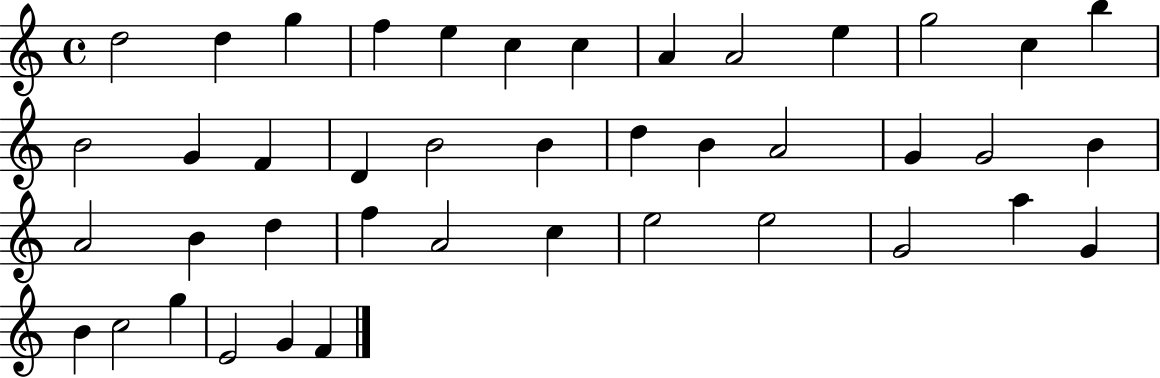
X:1
T:
M:C
L:1/8
K:C
d4 d2 g2 | f2 e2 c2 c2 | A2 A4 e2 | g4 c2 b2 |
B4 G2 F2 | D2 B4 B2 | d2 B2 A4 | G2 G4 B2 |
A4 B2 d2 | f2 A4 c2 | e4 e4 | G4 a2 G2 |
B2 c4 g2 | E4 G2 F2 |]